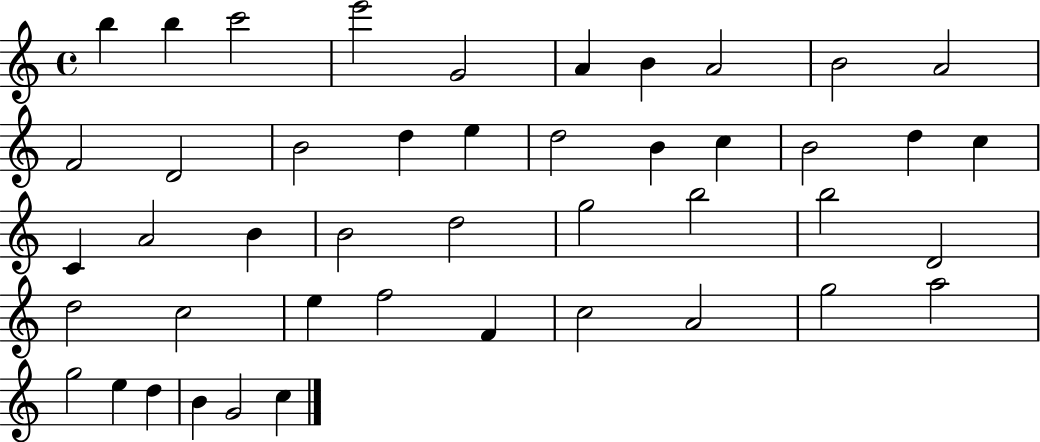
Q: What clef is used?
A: treble